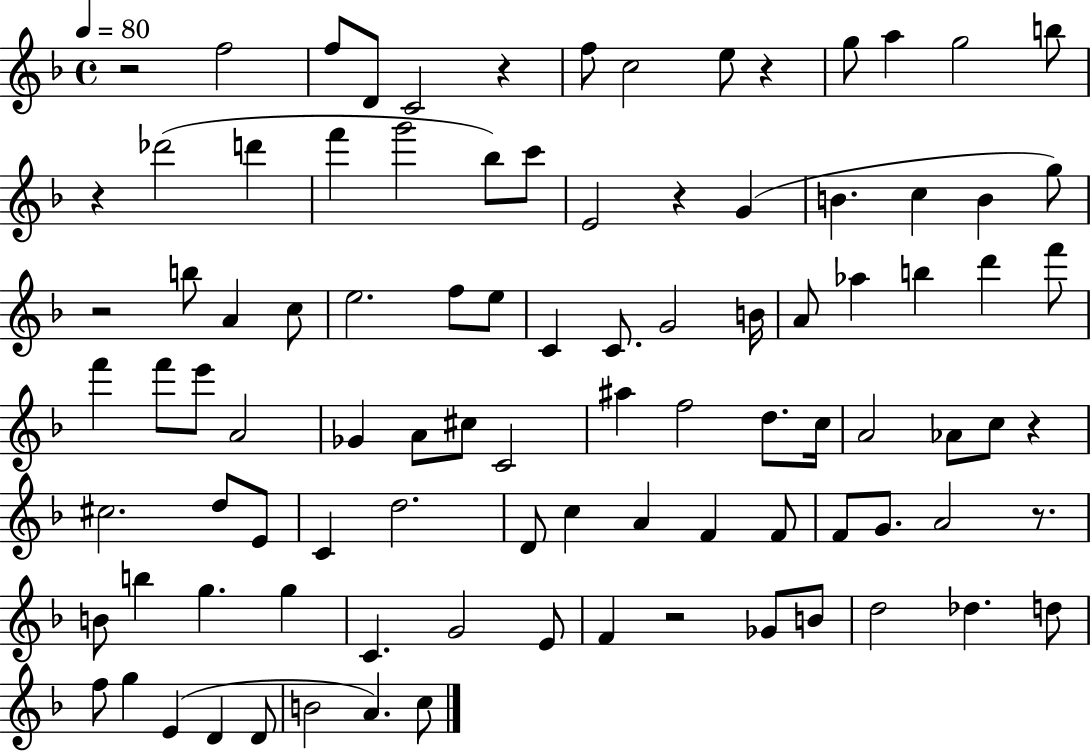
{
  \clef treble
  \time 4/4
  \defaultTimeSignature
  \key f \major
  \tempo 4 = 80
  r2 f''2 | f''8 d'8 c'2 r4 | f''8 c''2 e''8 r4 | g''8 a''4 g''2 b''8 | \break r4 des'''2( d'''4 | f'''4 g'''2 bes''8) c'''8 | e'2 r4 g'4( | b'4. c''4 b'4 g''8) | \break r2 b''8 a'4 c''8 | e''2. f''8 e''8 | c'4 c'8. g'2 b'16 | a'8 aes''4 b''4 d'''4 f'''8 | \break f'''4 f'''8 e'''8 a'2 | ges'4 a'8 cis''8 c'2 | ais''4 f''2 d''8. c''16 | a'2 aes'8 c''8 r4 | \break cis''2. d''8 e'8 | c'4 d''2. | d'8 c''4 a'4 f'4 f'8 | f'8 g'8. a'2 r8. | \break b'8 b''4 g''4. g''4 | c'4. g'2 e'8 | f'4 r2 ges'8 b'8 | d''2 des''4. d''8 | \break f''8 g''4 e'4( d'4 d'8 | b'2 a'4.) c''8 | \bar "|."
}